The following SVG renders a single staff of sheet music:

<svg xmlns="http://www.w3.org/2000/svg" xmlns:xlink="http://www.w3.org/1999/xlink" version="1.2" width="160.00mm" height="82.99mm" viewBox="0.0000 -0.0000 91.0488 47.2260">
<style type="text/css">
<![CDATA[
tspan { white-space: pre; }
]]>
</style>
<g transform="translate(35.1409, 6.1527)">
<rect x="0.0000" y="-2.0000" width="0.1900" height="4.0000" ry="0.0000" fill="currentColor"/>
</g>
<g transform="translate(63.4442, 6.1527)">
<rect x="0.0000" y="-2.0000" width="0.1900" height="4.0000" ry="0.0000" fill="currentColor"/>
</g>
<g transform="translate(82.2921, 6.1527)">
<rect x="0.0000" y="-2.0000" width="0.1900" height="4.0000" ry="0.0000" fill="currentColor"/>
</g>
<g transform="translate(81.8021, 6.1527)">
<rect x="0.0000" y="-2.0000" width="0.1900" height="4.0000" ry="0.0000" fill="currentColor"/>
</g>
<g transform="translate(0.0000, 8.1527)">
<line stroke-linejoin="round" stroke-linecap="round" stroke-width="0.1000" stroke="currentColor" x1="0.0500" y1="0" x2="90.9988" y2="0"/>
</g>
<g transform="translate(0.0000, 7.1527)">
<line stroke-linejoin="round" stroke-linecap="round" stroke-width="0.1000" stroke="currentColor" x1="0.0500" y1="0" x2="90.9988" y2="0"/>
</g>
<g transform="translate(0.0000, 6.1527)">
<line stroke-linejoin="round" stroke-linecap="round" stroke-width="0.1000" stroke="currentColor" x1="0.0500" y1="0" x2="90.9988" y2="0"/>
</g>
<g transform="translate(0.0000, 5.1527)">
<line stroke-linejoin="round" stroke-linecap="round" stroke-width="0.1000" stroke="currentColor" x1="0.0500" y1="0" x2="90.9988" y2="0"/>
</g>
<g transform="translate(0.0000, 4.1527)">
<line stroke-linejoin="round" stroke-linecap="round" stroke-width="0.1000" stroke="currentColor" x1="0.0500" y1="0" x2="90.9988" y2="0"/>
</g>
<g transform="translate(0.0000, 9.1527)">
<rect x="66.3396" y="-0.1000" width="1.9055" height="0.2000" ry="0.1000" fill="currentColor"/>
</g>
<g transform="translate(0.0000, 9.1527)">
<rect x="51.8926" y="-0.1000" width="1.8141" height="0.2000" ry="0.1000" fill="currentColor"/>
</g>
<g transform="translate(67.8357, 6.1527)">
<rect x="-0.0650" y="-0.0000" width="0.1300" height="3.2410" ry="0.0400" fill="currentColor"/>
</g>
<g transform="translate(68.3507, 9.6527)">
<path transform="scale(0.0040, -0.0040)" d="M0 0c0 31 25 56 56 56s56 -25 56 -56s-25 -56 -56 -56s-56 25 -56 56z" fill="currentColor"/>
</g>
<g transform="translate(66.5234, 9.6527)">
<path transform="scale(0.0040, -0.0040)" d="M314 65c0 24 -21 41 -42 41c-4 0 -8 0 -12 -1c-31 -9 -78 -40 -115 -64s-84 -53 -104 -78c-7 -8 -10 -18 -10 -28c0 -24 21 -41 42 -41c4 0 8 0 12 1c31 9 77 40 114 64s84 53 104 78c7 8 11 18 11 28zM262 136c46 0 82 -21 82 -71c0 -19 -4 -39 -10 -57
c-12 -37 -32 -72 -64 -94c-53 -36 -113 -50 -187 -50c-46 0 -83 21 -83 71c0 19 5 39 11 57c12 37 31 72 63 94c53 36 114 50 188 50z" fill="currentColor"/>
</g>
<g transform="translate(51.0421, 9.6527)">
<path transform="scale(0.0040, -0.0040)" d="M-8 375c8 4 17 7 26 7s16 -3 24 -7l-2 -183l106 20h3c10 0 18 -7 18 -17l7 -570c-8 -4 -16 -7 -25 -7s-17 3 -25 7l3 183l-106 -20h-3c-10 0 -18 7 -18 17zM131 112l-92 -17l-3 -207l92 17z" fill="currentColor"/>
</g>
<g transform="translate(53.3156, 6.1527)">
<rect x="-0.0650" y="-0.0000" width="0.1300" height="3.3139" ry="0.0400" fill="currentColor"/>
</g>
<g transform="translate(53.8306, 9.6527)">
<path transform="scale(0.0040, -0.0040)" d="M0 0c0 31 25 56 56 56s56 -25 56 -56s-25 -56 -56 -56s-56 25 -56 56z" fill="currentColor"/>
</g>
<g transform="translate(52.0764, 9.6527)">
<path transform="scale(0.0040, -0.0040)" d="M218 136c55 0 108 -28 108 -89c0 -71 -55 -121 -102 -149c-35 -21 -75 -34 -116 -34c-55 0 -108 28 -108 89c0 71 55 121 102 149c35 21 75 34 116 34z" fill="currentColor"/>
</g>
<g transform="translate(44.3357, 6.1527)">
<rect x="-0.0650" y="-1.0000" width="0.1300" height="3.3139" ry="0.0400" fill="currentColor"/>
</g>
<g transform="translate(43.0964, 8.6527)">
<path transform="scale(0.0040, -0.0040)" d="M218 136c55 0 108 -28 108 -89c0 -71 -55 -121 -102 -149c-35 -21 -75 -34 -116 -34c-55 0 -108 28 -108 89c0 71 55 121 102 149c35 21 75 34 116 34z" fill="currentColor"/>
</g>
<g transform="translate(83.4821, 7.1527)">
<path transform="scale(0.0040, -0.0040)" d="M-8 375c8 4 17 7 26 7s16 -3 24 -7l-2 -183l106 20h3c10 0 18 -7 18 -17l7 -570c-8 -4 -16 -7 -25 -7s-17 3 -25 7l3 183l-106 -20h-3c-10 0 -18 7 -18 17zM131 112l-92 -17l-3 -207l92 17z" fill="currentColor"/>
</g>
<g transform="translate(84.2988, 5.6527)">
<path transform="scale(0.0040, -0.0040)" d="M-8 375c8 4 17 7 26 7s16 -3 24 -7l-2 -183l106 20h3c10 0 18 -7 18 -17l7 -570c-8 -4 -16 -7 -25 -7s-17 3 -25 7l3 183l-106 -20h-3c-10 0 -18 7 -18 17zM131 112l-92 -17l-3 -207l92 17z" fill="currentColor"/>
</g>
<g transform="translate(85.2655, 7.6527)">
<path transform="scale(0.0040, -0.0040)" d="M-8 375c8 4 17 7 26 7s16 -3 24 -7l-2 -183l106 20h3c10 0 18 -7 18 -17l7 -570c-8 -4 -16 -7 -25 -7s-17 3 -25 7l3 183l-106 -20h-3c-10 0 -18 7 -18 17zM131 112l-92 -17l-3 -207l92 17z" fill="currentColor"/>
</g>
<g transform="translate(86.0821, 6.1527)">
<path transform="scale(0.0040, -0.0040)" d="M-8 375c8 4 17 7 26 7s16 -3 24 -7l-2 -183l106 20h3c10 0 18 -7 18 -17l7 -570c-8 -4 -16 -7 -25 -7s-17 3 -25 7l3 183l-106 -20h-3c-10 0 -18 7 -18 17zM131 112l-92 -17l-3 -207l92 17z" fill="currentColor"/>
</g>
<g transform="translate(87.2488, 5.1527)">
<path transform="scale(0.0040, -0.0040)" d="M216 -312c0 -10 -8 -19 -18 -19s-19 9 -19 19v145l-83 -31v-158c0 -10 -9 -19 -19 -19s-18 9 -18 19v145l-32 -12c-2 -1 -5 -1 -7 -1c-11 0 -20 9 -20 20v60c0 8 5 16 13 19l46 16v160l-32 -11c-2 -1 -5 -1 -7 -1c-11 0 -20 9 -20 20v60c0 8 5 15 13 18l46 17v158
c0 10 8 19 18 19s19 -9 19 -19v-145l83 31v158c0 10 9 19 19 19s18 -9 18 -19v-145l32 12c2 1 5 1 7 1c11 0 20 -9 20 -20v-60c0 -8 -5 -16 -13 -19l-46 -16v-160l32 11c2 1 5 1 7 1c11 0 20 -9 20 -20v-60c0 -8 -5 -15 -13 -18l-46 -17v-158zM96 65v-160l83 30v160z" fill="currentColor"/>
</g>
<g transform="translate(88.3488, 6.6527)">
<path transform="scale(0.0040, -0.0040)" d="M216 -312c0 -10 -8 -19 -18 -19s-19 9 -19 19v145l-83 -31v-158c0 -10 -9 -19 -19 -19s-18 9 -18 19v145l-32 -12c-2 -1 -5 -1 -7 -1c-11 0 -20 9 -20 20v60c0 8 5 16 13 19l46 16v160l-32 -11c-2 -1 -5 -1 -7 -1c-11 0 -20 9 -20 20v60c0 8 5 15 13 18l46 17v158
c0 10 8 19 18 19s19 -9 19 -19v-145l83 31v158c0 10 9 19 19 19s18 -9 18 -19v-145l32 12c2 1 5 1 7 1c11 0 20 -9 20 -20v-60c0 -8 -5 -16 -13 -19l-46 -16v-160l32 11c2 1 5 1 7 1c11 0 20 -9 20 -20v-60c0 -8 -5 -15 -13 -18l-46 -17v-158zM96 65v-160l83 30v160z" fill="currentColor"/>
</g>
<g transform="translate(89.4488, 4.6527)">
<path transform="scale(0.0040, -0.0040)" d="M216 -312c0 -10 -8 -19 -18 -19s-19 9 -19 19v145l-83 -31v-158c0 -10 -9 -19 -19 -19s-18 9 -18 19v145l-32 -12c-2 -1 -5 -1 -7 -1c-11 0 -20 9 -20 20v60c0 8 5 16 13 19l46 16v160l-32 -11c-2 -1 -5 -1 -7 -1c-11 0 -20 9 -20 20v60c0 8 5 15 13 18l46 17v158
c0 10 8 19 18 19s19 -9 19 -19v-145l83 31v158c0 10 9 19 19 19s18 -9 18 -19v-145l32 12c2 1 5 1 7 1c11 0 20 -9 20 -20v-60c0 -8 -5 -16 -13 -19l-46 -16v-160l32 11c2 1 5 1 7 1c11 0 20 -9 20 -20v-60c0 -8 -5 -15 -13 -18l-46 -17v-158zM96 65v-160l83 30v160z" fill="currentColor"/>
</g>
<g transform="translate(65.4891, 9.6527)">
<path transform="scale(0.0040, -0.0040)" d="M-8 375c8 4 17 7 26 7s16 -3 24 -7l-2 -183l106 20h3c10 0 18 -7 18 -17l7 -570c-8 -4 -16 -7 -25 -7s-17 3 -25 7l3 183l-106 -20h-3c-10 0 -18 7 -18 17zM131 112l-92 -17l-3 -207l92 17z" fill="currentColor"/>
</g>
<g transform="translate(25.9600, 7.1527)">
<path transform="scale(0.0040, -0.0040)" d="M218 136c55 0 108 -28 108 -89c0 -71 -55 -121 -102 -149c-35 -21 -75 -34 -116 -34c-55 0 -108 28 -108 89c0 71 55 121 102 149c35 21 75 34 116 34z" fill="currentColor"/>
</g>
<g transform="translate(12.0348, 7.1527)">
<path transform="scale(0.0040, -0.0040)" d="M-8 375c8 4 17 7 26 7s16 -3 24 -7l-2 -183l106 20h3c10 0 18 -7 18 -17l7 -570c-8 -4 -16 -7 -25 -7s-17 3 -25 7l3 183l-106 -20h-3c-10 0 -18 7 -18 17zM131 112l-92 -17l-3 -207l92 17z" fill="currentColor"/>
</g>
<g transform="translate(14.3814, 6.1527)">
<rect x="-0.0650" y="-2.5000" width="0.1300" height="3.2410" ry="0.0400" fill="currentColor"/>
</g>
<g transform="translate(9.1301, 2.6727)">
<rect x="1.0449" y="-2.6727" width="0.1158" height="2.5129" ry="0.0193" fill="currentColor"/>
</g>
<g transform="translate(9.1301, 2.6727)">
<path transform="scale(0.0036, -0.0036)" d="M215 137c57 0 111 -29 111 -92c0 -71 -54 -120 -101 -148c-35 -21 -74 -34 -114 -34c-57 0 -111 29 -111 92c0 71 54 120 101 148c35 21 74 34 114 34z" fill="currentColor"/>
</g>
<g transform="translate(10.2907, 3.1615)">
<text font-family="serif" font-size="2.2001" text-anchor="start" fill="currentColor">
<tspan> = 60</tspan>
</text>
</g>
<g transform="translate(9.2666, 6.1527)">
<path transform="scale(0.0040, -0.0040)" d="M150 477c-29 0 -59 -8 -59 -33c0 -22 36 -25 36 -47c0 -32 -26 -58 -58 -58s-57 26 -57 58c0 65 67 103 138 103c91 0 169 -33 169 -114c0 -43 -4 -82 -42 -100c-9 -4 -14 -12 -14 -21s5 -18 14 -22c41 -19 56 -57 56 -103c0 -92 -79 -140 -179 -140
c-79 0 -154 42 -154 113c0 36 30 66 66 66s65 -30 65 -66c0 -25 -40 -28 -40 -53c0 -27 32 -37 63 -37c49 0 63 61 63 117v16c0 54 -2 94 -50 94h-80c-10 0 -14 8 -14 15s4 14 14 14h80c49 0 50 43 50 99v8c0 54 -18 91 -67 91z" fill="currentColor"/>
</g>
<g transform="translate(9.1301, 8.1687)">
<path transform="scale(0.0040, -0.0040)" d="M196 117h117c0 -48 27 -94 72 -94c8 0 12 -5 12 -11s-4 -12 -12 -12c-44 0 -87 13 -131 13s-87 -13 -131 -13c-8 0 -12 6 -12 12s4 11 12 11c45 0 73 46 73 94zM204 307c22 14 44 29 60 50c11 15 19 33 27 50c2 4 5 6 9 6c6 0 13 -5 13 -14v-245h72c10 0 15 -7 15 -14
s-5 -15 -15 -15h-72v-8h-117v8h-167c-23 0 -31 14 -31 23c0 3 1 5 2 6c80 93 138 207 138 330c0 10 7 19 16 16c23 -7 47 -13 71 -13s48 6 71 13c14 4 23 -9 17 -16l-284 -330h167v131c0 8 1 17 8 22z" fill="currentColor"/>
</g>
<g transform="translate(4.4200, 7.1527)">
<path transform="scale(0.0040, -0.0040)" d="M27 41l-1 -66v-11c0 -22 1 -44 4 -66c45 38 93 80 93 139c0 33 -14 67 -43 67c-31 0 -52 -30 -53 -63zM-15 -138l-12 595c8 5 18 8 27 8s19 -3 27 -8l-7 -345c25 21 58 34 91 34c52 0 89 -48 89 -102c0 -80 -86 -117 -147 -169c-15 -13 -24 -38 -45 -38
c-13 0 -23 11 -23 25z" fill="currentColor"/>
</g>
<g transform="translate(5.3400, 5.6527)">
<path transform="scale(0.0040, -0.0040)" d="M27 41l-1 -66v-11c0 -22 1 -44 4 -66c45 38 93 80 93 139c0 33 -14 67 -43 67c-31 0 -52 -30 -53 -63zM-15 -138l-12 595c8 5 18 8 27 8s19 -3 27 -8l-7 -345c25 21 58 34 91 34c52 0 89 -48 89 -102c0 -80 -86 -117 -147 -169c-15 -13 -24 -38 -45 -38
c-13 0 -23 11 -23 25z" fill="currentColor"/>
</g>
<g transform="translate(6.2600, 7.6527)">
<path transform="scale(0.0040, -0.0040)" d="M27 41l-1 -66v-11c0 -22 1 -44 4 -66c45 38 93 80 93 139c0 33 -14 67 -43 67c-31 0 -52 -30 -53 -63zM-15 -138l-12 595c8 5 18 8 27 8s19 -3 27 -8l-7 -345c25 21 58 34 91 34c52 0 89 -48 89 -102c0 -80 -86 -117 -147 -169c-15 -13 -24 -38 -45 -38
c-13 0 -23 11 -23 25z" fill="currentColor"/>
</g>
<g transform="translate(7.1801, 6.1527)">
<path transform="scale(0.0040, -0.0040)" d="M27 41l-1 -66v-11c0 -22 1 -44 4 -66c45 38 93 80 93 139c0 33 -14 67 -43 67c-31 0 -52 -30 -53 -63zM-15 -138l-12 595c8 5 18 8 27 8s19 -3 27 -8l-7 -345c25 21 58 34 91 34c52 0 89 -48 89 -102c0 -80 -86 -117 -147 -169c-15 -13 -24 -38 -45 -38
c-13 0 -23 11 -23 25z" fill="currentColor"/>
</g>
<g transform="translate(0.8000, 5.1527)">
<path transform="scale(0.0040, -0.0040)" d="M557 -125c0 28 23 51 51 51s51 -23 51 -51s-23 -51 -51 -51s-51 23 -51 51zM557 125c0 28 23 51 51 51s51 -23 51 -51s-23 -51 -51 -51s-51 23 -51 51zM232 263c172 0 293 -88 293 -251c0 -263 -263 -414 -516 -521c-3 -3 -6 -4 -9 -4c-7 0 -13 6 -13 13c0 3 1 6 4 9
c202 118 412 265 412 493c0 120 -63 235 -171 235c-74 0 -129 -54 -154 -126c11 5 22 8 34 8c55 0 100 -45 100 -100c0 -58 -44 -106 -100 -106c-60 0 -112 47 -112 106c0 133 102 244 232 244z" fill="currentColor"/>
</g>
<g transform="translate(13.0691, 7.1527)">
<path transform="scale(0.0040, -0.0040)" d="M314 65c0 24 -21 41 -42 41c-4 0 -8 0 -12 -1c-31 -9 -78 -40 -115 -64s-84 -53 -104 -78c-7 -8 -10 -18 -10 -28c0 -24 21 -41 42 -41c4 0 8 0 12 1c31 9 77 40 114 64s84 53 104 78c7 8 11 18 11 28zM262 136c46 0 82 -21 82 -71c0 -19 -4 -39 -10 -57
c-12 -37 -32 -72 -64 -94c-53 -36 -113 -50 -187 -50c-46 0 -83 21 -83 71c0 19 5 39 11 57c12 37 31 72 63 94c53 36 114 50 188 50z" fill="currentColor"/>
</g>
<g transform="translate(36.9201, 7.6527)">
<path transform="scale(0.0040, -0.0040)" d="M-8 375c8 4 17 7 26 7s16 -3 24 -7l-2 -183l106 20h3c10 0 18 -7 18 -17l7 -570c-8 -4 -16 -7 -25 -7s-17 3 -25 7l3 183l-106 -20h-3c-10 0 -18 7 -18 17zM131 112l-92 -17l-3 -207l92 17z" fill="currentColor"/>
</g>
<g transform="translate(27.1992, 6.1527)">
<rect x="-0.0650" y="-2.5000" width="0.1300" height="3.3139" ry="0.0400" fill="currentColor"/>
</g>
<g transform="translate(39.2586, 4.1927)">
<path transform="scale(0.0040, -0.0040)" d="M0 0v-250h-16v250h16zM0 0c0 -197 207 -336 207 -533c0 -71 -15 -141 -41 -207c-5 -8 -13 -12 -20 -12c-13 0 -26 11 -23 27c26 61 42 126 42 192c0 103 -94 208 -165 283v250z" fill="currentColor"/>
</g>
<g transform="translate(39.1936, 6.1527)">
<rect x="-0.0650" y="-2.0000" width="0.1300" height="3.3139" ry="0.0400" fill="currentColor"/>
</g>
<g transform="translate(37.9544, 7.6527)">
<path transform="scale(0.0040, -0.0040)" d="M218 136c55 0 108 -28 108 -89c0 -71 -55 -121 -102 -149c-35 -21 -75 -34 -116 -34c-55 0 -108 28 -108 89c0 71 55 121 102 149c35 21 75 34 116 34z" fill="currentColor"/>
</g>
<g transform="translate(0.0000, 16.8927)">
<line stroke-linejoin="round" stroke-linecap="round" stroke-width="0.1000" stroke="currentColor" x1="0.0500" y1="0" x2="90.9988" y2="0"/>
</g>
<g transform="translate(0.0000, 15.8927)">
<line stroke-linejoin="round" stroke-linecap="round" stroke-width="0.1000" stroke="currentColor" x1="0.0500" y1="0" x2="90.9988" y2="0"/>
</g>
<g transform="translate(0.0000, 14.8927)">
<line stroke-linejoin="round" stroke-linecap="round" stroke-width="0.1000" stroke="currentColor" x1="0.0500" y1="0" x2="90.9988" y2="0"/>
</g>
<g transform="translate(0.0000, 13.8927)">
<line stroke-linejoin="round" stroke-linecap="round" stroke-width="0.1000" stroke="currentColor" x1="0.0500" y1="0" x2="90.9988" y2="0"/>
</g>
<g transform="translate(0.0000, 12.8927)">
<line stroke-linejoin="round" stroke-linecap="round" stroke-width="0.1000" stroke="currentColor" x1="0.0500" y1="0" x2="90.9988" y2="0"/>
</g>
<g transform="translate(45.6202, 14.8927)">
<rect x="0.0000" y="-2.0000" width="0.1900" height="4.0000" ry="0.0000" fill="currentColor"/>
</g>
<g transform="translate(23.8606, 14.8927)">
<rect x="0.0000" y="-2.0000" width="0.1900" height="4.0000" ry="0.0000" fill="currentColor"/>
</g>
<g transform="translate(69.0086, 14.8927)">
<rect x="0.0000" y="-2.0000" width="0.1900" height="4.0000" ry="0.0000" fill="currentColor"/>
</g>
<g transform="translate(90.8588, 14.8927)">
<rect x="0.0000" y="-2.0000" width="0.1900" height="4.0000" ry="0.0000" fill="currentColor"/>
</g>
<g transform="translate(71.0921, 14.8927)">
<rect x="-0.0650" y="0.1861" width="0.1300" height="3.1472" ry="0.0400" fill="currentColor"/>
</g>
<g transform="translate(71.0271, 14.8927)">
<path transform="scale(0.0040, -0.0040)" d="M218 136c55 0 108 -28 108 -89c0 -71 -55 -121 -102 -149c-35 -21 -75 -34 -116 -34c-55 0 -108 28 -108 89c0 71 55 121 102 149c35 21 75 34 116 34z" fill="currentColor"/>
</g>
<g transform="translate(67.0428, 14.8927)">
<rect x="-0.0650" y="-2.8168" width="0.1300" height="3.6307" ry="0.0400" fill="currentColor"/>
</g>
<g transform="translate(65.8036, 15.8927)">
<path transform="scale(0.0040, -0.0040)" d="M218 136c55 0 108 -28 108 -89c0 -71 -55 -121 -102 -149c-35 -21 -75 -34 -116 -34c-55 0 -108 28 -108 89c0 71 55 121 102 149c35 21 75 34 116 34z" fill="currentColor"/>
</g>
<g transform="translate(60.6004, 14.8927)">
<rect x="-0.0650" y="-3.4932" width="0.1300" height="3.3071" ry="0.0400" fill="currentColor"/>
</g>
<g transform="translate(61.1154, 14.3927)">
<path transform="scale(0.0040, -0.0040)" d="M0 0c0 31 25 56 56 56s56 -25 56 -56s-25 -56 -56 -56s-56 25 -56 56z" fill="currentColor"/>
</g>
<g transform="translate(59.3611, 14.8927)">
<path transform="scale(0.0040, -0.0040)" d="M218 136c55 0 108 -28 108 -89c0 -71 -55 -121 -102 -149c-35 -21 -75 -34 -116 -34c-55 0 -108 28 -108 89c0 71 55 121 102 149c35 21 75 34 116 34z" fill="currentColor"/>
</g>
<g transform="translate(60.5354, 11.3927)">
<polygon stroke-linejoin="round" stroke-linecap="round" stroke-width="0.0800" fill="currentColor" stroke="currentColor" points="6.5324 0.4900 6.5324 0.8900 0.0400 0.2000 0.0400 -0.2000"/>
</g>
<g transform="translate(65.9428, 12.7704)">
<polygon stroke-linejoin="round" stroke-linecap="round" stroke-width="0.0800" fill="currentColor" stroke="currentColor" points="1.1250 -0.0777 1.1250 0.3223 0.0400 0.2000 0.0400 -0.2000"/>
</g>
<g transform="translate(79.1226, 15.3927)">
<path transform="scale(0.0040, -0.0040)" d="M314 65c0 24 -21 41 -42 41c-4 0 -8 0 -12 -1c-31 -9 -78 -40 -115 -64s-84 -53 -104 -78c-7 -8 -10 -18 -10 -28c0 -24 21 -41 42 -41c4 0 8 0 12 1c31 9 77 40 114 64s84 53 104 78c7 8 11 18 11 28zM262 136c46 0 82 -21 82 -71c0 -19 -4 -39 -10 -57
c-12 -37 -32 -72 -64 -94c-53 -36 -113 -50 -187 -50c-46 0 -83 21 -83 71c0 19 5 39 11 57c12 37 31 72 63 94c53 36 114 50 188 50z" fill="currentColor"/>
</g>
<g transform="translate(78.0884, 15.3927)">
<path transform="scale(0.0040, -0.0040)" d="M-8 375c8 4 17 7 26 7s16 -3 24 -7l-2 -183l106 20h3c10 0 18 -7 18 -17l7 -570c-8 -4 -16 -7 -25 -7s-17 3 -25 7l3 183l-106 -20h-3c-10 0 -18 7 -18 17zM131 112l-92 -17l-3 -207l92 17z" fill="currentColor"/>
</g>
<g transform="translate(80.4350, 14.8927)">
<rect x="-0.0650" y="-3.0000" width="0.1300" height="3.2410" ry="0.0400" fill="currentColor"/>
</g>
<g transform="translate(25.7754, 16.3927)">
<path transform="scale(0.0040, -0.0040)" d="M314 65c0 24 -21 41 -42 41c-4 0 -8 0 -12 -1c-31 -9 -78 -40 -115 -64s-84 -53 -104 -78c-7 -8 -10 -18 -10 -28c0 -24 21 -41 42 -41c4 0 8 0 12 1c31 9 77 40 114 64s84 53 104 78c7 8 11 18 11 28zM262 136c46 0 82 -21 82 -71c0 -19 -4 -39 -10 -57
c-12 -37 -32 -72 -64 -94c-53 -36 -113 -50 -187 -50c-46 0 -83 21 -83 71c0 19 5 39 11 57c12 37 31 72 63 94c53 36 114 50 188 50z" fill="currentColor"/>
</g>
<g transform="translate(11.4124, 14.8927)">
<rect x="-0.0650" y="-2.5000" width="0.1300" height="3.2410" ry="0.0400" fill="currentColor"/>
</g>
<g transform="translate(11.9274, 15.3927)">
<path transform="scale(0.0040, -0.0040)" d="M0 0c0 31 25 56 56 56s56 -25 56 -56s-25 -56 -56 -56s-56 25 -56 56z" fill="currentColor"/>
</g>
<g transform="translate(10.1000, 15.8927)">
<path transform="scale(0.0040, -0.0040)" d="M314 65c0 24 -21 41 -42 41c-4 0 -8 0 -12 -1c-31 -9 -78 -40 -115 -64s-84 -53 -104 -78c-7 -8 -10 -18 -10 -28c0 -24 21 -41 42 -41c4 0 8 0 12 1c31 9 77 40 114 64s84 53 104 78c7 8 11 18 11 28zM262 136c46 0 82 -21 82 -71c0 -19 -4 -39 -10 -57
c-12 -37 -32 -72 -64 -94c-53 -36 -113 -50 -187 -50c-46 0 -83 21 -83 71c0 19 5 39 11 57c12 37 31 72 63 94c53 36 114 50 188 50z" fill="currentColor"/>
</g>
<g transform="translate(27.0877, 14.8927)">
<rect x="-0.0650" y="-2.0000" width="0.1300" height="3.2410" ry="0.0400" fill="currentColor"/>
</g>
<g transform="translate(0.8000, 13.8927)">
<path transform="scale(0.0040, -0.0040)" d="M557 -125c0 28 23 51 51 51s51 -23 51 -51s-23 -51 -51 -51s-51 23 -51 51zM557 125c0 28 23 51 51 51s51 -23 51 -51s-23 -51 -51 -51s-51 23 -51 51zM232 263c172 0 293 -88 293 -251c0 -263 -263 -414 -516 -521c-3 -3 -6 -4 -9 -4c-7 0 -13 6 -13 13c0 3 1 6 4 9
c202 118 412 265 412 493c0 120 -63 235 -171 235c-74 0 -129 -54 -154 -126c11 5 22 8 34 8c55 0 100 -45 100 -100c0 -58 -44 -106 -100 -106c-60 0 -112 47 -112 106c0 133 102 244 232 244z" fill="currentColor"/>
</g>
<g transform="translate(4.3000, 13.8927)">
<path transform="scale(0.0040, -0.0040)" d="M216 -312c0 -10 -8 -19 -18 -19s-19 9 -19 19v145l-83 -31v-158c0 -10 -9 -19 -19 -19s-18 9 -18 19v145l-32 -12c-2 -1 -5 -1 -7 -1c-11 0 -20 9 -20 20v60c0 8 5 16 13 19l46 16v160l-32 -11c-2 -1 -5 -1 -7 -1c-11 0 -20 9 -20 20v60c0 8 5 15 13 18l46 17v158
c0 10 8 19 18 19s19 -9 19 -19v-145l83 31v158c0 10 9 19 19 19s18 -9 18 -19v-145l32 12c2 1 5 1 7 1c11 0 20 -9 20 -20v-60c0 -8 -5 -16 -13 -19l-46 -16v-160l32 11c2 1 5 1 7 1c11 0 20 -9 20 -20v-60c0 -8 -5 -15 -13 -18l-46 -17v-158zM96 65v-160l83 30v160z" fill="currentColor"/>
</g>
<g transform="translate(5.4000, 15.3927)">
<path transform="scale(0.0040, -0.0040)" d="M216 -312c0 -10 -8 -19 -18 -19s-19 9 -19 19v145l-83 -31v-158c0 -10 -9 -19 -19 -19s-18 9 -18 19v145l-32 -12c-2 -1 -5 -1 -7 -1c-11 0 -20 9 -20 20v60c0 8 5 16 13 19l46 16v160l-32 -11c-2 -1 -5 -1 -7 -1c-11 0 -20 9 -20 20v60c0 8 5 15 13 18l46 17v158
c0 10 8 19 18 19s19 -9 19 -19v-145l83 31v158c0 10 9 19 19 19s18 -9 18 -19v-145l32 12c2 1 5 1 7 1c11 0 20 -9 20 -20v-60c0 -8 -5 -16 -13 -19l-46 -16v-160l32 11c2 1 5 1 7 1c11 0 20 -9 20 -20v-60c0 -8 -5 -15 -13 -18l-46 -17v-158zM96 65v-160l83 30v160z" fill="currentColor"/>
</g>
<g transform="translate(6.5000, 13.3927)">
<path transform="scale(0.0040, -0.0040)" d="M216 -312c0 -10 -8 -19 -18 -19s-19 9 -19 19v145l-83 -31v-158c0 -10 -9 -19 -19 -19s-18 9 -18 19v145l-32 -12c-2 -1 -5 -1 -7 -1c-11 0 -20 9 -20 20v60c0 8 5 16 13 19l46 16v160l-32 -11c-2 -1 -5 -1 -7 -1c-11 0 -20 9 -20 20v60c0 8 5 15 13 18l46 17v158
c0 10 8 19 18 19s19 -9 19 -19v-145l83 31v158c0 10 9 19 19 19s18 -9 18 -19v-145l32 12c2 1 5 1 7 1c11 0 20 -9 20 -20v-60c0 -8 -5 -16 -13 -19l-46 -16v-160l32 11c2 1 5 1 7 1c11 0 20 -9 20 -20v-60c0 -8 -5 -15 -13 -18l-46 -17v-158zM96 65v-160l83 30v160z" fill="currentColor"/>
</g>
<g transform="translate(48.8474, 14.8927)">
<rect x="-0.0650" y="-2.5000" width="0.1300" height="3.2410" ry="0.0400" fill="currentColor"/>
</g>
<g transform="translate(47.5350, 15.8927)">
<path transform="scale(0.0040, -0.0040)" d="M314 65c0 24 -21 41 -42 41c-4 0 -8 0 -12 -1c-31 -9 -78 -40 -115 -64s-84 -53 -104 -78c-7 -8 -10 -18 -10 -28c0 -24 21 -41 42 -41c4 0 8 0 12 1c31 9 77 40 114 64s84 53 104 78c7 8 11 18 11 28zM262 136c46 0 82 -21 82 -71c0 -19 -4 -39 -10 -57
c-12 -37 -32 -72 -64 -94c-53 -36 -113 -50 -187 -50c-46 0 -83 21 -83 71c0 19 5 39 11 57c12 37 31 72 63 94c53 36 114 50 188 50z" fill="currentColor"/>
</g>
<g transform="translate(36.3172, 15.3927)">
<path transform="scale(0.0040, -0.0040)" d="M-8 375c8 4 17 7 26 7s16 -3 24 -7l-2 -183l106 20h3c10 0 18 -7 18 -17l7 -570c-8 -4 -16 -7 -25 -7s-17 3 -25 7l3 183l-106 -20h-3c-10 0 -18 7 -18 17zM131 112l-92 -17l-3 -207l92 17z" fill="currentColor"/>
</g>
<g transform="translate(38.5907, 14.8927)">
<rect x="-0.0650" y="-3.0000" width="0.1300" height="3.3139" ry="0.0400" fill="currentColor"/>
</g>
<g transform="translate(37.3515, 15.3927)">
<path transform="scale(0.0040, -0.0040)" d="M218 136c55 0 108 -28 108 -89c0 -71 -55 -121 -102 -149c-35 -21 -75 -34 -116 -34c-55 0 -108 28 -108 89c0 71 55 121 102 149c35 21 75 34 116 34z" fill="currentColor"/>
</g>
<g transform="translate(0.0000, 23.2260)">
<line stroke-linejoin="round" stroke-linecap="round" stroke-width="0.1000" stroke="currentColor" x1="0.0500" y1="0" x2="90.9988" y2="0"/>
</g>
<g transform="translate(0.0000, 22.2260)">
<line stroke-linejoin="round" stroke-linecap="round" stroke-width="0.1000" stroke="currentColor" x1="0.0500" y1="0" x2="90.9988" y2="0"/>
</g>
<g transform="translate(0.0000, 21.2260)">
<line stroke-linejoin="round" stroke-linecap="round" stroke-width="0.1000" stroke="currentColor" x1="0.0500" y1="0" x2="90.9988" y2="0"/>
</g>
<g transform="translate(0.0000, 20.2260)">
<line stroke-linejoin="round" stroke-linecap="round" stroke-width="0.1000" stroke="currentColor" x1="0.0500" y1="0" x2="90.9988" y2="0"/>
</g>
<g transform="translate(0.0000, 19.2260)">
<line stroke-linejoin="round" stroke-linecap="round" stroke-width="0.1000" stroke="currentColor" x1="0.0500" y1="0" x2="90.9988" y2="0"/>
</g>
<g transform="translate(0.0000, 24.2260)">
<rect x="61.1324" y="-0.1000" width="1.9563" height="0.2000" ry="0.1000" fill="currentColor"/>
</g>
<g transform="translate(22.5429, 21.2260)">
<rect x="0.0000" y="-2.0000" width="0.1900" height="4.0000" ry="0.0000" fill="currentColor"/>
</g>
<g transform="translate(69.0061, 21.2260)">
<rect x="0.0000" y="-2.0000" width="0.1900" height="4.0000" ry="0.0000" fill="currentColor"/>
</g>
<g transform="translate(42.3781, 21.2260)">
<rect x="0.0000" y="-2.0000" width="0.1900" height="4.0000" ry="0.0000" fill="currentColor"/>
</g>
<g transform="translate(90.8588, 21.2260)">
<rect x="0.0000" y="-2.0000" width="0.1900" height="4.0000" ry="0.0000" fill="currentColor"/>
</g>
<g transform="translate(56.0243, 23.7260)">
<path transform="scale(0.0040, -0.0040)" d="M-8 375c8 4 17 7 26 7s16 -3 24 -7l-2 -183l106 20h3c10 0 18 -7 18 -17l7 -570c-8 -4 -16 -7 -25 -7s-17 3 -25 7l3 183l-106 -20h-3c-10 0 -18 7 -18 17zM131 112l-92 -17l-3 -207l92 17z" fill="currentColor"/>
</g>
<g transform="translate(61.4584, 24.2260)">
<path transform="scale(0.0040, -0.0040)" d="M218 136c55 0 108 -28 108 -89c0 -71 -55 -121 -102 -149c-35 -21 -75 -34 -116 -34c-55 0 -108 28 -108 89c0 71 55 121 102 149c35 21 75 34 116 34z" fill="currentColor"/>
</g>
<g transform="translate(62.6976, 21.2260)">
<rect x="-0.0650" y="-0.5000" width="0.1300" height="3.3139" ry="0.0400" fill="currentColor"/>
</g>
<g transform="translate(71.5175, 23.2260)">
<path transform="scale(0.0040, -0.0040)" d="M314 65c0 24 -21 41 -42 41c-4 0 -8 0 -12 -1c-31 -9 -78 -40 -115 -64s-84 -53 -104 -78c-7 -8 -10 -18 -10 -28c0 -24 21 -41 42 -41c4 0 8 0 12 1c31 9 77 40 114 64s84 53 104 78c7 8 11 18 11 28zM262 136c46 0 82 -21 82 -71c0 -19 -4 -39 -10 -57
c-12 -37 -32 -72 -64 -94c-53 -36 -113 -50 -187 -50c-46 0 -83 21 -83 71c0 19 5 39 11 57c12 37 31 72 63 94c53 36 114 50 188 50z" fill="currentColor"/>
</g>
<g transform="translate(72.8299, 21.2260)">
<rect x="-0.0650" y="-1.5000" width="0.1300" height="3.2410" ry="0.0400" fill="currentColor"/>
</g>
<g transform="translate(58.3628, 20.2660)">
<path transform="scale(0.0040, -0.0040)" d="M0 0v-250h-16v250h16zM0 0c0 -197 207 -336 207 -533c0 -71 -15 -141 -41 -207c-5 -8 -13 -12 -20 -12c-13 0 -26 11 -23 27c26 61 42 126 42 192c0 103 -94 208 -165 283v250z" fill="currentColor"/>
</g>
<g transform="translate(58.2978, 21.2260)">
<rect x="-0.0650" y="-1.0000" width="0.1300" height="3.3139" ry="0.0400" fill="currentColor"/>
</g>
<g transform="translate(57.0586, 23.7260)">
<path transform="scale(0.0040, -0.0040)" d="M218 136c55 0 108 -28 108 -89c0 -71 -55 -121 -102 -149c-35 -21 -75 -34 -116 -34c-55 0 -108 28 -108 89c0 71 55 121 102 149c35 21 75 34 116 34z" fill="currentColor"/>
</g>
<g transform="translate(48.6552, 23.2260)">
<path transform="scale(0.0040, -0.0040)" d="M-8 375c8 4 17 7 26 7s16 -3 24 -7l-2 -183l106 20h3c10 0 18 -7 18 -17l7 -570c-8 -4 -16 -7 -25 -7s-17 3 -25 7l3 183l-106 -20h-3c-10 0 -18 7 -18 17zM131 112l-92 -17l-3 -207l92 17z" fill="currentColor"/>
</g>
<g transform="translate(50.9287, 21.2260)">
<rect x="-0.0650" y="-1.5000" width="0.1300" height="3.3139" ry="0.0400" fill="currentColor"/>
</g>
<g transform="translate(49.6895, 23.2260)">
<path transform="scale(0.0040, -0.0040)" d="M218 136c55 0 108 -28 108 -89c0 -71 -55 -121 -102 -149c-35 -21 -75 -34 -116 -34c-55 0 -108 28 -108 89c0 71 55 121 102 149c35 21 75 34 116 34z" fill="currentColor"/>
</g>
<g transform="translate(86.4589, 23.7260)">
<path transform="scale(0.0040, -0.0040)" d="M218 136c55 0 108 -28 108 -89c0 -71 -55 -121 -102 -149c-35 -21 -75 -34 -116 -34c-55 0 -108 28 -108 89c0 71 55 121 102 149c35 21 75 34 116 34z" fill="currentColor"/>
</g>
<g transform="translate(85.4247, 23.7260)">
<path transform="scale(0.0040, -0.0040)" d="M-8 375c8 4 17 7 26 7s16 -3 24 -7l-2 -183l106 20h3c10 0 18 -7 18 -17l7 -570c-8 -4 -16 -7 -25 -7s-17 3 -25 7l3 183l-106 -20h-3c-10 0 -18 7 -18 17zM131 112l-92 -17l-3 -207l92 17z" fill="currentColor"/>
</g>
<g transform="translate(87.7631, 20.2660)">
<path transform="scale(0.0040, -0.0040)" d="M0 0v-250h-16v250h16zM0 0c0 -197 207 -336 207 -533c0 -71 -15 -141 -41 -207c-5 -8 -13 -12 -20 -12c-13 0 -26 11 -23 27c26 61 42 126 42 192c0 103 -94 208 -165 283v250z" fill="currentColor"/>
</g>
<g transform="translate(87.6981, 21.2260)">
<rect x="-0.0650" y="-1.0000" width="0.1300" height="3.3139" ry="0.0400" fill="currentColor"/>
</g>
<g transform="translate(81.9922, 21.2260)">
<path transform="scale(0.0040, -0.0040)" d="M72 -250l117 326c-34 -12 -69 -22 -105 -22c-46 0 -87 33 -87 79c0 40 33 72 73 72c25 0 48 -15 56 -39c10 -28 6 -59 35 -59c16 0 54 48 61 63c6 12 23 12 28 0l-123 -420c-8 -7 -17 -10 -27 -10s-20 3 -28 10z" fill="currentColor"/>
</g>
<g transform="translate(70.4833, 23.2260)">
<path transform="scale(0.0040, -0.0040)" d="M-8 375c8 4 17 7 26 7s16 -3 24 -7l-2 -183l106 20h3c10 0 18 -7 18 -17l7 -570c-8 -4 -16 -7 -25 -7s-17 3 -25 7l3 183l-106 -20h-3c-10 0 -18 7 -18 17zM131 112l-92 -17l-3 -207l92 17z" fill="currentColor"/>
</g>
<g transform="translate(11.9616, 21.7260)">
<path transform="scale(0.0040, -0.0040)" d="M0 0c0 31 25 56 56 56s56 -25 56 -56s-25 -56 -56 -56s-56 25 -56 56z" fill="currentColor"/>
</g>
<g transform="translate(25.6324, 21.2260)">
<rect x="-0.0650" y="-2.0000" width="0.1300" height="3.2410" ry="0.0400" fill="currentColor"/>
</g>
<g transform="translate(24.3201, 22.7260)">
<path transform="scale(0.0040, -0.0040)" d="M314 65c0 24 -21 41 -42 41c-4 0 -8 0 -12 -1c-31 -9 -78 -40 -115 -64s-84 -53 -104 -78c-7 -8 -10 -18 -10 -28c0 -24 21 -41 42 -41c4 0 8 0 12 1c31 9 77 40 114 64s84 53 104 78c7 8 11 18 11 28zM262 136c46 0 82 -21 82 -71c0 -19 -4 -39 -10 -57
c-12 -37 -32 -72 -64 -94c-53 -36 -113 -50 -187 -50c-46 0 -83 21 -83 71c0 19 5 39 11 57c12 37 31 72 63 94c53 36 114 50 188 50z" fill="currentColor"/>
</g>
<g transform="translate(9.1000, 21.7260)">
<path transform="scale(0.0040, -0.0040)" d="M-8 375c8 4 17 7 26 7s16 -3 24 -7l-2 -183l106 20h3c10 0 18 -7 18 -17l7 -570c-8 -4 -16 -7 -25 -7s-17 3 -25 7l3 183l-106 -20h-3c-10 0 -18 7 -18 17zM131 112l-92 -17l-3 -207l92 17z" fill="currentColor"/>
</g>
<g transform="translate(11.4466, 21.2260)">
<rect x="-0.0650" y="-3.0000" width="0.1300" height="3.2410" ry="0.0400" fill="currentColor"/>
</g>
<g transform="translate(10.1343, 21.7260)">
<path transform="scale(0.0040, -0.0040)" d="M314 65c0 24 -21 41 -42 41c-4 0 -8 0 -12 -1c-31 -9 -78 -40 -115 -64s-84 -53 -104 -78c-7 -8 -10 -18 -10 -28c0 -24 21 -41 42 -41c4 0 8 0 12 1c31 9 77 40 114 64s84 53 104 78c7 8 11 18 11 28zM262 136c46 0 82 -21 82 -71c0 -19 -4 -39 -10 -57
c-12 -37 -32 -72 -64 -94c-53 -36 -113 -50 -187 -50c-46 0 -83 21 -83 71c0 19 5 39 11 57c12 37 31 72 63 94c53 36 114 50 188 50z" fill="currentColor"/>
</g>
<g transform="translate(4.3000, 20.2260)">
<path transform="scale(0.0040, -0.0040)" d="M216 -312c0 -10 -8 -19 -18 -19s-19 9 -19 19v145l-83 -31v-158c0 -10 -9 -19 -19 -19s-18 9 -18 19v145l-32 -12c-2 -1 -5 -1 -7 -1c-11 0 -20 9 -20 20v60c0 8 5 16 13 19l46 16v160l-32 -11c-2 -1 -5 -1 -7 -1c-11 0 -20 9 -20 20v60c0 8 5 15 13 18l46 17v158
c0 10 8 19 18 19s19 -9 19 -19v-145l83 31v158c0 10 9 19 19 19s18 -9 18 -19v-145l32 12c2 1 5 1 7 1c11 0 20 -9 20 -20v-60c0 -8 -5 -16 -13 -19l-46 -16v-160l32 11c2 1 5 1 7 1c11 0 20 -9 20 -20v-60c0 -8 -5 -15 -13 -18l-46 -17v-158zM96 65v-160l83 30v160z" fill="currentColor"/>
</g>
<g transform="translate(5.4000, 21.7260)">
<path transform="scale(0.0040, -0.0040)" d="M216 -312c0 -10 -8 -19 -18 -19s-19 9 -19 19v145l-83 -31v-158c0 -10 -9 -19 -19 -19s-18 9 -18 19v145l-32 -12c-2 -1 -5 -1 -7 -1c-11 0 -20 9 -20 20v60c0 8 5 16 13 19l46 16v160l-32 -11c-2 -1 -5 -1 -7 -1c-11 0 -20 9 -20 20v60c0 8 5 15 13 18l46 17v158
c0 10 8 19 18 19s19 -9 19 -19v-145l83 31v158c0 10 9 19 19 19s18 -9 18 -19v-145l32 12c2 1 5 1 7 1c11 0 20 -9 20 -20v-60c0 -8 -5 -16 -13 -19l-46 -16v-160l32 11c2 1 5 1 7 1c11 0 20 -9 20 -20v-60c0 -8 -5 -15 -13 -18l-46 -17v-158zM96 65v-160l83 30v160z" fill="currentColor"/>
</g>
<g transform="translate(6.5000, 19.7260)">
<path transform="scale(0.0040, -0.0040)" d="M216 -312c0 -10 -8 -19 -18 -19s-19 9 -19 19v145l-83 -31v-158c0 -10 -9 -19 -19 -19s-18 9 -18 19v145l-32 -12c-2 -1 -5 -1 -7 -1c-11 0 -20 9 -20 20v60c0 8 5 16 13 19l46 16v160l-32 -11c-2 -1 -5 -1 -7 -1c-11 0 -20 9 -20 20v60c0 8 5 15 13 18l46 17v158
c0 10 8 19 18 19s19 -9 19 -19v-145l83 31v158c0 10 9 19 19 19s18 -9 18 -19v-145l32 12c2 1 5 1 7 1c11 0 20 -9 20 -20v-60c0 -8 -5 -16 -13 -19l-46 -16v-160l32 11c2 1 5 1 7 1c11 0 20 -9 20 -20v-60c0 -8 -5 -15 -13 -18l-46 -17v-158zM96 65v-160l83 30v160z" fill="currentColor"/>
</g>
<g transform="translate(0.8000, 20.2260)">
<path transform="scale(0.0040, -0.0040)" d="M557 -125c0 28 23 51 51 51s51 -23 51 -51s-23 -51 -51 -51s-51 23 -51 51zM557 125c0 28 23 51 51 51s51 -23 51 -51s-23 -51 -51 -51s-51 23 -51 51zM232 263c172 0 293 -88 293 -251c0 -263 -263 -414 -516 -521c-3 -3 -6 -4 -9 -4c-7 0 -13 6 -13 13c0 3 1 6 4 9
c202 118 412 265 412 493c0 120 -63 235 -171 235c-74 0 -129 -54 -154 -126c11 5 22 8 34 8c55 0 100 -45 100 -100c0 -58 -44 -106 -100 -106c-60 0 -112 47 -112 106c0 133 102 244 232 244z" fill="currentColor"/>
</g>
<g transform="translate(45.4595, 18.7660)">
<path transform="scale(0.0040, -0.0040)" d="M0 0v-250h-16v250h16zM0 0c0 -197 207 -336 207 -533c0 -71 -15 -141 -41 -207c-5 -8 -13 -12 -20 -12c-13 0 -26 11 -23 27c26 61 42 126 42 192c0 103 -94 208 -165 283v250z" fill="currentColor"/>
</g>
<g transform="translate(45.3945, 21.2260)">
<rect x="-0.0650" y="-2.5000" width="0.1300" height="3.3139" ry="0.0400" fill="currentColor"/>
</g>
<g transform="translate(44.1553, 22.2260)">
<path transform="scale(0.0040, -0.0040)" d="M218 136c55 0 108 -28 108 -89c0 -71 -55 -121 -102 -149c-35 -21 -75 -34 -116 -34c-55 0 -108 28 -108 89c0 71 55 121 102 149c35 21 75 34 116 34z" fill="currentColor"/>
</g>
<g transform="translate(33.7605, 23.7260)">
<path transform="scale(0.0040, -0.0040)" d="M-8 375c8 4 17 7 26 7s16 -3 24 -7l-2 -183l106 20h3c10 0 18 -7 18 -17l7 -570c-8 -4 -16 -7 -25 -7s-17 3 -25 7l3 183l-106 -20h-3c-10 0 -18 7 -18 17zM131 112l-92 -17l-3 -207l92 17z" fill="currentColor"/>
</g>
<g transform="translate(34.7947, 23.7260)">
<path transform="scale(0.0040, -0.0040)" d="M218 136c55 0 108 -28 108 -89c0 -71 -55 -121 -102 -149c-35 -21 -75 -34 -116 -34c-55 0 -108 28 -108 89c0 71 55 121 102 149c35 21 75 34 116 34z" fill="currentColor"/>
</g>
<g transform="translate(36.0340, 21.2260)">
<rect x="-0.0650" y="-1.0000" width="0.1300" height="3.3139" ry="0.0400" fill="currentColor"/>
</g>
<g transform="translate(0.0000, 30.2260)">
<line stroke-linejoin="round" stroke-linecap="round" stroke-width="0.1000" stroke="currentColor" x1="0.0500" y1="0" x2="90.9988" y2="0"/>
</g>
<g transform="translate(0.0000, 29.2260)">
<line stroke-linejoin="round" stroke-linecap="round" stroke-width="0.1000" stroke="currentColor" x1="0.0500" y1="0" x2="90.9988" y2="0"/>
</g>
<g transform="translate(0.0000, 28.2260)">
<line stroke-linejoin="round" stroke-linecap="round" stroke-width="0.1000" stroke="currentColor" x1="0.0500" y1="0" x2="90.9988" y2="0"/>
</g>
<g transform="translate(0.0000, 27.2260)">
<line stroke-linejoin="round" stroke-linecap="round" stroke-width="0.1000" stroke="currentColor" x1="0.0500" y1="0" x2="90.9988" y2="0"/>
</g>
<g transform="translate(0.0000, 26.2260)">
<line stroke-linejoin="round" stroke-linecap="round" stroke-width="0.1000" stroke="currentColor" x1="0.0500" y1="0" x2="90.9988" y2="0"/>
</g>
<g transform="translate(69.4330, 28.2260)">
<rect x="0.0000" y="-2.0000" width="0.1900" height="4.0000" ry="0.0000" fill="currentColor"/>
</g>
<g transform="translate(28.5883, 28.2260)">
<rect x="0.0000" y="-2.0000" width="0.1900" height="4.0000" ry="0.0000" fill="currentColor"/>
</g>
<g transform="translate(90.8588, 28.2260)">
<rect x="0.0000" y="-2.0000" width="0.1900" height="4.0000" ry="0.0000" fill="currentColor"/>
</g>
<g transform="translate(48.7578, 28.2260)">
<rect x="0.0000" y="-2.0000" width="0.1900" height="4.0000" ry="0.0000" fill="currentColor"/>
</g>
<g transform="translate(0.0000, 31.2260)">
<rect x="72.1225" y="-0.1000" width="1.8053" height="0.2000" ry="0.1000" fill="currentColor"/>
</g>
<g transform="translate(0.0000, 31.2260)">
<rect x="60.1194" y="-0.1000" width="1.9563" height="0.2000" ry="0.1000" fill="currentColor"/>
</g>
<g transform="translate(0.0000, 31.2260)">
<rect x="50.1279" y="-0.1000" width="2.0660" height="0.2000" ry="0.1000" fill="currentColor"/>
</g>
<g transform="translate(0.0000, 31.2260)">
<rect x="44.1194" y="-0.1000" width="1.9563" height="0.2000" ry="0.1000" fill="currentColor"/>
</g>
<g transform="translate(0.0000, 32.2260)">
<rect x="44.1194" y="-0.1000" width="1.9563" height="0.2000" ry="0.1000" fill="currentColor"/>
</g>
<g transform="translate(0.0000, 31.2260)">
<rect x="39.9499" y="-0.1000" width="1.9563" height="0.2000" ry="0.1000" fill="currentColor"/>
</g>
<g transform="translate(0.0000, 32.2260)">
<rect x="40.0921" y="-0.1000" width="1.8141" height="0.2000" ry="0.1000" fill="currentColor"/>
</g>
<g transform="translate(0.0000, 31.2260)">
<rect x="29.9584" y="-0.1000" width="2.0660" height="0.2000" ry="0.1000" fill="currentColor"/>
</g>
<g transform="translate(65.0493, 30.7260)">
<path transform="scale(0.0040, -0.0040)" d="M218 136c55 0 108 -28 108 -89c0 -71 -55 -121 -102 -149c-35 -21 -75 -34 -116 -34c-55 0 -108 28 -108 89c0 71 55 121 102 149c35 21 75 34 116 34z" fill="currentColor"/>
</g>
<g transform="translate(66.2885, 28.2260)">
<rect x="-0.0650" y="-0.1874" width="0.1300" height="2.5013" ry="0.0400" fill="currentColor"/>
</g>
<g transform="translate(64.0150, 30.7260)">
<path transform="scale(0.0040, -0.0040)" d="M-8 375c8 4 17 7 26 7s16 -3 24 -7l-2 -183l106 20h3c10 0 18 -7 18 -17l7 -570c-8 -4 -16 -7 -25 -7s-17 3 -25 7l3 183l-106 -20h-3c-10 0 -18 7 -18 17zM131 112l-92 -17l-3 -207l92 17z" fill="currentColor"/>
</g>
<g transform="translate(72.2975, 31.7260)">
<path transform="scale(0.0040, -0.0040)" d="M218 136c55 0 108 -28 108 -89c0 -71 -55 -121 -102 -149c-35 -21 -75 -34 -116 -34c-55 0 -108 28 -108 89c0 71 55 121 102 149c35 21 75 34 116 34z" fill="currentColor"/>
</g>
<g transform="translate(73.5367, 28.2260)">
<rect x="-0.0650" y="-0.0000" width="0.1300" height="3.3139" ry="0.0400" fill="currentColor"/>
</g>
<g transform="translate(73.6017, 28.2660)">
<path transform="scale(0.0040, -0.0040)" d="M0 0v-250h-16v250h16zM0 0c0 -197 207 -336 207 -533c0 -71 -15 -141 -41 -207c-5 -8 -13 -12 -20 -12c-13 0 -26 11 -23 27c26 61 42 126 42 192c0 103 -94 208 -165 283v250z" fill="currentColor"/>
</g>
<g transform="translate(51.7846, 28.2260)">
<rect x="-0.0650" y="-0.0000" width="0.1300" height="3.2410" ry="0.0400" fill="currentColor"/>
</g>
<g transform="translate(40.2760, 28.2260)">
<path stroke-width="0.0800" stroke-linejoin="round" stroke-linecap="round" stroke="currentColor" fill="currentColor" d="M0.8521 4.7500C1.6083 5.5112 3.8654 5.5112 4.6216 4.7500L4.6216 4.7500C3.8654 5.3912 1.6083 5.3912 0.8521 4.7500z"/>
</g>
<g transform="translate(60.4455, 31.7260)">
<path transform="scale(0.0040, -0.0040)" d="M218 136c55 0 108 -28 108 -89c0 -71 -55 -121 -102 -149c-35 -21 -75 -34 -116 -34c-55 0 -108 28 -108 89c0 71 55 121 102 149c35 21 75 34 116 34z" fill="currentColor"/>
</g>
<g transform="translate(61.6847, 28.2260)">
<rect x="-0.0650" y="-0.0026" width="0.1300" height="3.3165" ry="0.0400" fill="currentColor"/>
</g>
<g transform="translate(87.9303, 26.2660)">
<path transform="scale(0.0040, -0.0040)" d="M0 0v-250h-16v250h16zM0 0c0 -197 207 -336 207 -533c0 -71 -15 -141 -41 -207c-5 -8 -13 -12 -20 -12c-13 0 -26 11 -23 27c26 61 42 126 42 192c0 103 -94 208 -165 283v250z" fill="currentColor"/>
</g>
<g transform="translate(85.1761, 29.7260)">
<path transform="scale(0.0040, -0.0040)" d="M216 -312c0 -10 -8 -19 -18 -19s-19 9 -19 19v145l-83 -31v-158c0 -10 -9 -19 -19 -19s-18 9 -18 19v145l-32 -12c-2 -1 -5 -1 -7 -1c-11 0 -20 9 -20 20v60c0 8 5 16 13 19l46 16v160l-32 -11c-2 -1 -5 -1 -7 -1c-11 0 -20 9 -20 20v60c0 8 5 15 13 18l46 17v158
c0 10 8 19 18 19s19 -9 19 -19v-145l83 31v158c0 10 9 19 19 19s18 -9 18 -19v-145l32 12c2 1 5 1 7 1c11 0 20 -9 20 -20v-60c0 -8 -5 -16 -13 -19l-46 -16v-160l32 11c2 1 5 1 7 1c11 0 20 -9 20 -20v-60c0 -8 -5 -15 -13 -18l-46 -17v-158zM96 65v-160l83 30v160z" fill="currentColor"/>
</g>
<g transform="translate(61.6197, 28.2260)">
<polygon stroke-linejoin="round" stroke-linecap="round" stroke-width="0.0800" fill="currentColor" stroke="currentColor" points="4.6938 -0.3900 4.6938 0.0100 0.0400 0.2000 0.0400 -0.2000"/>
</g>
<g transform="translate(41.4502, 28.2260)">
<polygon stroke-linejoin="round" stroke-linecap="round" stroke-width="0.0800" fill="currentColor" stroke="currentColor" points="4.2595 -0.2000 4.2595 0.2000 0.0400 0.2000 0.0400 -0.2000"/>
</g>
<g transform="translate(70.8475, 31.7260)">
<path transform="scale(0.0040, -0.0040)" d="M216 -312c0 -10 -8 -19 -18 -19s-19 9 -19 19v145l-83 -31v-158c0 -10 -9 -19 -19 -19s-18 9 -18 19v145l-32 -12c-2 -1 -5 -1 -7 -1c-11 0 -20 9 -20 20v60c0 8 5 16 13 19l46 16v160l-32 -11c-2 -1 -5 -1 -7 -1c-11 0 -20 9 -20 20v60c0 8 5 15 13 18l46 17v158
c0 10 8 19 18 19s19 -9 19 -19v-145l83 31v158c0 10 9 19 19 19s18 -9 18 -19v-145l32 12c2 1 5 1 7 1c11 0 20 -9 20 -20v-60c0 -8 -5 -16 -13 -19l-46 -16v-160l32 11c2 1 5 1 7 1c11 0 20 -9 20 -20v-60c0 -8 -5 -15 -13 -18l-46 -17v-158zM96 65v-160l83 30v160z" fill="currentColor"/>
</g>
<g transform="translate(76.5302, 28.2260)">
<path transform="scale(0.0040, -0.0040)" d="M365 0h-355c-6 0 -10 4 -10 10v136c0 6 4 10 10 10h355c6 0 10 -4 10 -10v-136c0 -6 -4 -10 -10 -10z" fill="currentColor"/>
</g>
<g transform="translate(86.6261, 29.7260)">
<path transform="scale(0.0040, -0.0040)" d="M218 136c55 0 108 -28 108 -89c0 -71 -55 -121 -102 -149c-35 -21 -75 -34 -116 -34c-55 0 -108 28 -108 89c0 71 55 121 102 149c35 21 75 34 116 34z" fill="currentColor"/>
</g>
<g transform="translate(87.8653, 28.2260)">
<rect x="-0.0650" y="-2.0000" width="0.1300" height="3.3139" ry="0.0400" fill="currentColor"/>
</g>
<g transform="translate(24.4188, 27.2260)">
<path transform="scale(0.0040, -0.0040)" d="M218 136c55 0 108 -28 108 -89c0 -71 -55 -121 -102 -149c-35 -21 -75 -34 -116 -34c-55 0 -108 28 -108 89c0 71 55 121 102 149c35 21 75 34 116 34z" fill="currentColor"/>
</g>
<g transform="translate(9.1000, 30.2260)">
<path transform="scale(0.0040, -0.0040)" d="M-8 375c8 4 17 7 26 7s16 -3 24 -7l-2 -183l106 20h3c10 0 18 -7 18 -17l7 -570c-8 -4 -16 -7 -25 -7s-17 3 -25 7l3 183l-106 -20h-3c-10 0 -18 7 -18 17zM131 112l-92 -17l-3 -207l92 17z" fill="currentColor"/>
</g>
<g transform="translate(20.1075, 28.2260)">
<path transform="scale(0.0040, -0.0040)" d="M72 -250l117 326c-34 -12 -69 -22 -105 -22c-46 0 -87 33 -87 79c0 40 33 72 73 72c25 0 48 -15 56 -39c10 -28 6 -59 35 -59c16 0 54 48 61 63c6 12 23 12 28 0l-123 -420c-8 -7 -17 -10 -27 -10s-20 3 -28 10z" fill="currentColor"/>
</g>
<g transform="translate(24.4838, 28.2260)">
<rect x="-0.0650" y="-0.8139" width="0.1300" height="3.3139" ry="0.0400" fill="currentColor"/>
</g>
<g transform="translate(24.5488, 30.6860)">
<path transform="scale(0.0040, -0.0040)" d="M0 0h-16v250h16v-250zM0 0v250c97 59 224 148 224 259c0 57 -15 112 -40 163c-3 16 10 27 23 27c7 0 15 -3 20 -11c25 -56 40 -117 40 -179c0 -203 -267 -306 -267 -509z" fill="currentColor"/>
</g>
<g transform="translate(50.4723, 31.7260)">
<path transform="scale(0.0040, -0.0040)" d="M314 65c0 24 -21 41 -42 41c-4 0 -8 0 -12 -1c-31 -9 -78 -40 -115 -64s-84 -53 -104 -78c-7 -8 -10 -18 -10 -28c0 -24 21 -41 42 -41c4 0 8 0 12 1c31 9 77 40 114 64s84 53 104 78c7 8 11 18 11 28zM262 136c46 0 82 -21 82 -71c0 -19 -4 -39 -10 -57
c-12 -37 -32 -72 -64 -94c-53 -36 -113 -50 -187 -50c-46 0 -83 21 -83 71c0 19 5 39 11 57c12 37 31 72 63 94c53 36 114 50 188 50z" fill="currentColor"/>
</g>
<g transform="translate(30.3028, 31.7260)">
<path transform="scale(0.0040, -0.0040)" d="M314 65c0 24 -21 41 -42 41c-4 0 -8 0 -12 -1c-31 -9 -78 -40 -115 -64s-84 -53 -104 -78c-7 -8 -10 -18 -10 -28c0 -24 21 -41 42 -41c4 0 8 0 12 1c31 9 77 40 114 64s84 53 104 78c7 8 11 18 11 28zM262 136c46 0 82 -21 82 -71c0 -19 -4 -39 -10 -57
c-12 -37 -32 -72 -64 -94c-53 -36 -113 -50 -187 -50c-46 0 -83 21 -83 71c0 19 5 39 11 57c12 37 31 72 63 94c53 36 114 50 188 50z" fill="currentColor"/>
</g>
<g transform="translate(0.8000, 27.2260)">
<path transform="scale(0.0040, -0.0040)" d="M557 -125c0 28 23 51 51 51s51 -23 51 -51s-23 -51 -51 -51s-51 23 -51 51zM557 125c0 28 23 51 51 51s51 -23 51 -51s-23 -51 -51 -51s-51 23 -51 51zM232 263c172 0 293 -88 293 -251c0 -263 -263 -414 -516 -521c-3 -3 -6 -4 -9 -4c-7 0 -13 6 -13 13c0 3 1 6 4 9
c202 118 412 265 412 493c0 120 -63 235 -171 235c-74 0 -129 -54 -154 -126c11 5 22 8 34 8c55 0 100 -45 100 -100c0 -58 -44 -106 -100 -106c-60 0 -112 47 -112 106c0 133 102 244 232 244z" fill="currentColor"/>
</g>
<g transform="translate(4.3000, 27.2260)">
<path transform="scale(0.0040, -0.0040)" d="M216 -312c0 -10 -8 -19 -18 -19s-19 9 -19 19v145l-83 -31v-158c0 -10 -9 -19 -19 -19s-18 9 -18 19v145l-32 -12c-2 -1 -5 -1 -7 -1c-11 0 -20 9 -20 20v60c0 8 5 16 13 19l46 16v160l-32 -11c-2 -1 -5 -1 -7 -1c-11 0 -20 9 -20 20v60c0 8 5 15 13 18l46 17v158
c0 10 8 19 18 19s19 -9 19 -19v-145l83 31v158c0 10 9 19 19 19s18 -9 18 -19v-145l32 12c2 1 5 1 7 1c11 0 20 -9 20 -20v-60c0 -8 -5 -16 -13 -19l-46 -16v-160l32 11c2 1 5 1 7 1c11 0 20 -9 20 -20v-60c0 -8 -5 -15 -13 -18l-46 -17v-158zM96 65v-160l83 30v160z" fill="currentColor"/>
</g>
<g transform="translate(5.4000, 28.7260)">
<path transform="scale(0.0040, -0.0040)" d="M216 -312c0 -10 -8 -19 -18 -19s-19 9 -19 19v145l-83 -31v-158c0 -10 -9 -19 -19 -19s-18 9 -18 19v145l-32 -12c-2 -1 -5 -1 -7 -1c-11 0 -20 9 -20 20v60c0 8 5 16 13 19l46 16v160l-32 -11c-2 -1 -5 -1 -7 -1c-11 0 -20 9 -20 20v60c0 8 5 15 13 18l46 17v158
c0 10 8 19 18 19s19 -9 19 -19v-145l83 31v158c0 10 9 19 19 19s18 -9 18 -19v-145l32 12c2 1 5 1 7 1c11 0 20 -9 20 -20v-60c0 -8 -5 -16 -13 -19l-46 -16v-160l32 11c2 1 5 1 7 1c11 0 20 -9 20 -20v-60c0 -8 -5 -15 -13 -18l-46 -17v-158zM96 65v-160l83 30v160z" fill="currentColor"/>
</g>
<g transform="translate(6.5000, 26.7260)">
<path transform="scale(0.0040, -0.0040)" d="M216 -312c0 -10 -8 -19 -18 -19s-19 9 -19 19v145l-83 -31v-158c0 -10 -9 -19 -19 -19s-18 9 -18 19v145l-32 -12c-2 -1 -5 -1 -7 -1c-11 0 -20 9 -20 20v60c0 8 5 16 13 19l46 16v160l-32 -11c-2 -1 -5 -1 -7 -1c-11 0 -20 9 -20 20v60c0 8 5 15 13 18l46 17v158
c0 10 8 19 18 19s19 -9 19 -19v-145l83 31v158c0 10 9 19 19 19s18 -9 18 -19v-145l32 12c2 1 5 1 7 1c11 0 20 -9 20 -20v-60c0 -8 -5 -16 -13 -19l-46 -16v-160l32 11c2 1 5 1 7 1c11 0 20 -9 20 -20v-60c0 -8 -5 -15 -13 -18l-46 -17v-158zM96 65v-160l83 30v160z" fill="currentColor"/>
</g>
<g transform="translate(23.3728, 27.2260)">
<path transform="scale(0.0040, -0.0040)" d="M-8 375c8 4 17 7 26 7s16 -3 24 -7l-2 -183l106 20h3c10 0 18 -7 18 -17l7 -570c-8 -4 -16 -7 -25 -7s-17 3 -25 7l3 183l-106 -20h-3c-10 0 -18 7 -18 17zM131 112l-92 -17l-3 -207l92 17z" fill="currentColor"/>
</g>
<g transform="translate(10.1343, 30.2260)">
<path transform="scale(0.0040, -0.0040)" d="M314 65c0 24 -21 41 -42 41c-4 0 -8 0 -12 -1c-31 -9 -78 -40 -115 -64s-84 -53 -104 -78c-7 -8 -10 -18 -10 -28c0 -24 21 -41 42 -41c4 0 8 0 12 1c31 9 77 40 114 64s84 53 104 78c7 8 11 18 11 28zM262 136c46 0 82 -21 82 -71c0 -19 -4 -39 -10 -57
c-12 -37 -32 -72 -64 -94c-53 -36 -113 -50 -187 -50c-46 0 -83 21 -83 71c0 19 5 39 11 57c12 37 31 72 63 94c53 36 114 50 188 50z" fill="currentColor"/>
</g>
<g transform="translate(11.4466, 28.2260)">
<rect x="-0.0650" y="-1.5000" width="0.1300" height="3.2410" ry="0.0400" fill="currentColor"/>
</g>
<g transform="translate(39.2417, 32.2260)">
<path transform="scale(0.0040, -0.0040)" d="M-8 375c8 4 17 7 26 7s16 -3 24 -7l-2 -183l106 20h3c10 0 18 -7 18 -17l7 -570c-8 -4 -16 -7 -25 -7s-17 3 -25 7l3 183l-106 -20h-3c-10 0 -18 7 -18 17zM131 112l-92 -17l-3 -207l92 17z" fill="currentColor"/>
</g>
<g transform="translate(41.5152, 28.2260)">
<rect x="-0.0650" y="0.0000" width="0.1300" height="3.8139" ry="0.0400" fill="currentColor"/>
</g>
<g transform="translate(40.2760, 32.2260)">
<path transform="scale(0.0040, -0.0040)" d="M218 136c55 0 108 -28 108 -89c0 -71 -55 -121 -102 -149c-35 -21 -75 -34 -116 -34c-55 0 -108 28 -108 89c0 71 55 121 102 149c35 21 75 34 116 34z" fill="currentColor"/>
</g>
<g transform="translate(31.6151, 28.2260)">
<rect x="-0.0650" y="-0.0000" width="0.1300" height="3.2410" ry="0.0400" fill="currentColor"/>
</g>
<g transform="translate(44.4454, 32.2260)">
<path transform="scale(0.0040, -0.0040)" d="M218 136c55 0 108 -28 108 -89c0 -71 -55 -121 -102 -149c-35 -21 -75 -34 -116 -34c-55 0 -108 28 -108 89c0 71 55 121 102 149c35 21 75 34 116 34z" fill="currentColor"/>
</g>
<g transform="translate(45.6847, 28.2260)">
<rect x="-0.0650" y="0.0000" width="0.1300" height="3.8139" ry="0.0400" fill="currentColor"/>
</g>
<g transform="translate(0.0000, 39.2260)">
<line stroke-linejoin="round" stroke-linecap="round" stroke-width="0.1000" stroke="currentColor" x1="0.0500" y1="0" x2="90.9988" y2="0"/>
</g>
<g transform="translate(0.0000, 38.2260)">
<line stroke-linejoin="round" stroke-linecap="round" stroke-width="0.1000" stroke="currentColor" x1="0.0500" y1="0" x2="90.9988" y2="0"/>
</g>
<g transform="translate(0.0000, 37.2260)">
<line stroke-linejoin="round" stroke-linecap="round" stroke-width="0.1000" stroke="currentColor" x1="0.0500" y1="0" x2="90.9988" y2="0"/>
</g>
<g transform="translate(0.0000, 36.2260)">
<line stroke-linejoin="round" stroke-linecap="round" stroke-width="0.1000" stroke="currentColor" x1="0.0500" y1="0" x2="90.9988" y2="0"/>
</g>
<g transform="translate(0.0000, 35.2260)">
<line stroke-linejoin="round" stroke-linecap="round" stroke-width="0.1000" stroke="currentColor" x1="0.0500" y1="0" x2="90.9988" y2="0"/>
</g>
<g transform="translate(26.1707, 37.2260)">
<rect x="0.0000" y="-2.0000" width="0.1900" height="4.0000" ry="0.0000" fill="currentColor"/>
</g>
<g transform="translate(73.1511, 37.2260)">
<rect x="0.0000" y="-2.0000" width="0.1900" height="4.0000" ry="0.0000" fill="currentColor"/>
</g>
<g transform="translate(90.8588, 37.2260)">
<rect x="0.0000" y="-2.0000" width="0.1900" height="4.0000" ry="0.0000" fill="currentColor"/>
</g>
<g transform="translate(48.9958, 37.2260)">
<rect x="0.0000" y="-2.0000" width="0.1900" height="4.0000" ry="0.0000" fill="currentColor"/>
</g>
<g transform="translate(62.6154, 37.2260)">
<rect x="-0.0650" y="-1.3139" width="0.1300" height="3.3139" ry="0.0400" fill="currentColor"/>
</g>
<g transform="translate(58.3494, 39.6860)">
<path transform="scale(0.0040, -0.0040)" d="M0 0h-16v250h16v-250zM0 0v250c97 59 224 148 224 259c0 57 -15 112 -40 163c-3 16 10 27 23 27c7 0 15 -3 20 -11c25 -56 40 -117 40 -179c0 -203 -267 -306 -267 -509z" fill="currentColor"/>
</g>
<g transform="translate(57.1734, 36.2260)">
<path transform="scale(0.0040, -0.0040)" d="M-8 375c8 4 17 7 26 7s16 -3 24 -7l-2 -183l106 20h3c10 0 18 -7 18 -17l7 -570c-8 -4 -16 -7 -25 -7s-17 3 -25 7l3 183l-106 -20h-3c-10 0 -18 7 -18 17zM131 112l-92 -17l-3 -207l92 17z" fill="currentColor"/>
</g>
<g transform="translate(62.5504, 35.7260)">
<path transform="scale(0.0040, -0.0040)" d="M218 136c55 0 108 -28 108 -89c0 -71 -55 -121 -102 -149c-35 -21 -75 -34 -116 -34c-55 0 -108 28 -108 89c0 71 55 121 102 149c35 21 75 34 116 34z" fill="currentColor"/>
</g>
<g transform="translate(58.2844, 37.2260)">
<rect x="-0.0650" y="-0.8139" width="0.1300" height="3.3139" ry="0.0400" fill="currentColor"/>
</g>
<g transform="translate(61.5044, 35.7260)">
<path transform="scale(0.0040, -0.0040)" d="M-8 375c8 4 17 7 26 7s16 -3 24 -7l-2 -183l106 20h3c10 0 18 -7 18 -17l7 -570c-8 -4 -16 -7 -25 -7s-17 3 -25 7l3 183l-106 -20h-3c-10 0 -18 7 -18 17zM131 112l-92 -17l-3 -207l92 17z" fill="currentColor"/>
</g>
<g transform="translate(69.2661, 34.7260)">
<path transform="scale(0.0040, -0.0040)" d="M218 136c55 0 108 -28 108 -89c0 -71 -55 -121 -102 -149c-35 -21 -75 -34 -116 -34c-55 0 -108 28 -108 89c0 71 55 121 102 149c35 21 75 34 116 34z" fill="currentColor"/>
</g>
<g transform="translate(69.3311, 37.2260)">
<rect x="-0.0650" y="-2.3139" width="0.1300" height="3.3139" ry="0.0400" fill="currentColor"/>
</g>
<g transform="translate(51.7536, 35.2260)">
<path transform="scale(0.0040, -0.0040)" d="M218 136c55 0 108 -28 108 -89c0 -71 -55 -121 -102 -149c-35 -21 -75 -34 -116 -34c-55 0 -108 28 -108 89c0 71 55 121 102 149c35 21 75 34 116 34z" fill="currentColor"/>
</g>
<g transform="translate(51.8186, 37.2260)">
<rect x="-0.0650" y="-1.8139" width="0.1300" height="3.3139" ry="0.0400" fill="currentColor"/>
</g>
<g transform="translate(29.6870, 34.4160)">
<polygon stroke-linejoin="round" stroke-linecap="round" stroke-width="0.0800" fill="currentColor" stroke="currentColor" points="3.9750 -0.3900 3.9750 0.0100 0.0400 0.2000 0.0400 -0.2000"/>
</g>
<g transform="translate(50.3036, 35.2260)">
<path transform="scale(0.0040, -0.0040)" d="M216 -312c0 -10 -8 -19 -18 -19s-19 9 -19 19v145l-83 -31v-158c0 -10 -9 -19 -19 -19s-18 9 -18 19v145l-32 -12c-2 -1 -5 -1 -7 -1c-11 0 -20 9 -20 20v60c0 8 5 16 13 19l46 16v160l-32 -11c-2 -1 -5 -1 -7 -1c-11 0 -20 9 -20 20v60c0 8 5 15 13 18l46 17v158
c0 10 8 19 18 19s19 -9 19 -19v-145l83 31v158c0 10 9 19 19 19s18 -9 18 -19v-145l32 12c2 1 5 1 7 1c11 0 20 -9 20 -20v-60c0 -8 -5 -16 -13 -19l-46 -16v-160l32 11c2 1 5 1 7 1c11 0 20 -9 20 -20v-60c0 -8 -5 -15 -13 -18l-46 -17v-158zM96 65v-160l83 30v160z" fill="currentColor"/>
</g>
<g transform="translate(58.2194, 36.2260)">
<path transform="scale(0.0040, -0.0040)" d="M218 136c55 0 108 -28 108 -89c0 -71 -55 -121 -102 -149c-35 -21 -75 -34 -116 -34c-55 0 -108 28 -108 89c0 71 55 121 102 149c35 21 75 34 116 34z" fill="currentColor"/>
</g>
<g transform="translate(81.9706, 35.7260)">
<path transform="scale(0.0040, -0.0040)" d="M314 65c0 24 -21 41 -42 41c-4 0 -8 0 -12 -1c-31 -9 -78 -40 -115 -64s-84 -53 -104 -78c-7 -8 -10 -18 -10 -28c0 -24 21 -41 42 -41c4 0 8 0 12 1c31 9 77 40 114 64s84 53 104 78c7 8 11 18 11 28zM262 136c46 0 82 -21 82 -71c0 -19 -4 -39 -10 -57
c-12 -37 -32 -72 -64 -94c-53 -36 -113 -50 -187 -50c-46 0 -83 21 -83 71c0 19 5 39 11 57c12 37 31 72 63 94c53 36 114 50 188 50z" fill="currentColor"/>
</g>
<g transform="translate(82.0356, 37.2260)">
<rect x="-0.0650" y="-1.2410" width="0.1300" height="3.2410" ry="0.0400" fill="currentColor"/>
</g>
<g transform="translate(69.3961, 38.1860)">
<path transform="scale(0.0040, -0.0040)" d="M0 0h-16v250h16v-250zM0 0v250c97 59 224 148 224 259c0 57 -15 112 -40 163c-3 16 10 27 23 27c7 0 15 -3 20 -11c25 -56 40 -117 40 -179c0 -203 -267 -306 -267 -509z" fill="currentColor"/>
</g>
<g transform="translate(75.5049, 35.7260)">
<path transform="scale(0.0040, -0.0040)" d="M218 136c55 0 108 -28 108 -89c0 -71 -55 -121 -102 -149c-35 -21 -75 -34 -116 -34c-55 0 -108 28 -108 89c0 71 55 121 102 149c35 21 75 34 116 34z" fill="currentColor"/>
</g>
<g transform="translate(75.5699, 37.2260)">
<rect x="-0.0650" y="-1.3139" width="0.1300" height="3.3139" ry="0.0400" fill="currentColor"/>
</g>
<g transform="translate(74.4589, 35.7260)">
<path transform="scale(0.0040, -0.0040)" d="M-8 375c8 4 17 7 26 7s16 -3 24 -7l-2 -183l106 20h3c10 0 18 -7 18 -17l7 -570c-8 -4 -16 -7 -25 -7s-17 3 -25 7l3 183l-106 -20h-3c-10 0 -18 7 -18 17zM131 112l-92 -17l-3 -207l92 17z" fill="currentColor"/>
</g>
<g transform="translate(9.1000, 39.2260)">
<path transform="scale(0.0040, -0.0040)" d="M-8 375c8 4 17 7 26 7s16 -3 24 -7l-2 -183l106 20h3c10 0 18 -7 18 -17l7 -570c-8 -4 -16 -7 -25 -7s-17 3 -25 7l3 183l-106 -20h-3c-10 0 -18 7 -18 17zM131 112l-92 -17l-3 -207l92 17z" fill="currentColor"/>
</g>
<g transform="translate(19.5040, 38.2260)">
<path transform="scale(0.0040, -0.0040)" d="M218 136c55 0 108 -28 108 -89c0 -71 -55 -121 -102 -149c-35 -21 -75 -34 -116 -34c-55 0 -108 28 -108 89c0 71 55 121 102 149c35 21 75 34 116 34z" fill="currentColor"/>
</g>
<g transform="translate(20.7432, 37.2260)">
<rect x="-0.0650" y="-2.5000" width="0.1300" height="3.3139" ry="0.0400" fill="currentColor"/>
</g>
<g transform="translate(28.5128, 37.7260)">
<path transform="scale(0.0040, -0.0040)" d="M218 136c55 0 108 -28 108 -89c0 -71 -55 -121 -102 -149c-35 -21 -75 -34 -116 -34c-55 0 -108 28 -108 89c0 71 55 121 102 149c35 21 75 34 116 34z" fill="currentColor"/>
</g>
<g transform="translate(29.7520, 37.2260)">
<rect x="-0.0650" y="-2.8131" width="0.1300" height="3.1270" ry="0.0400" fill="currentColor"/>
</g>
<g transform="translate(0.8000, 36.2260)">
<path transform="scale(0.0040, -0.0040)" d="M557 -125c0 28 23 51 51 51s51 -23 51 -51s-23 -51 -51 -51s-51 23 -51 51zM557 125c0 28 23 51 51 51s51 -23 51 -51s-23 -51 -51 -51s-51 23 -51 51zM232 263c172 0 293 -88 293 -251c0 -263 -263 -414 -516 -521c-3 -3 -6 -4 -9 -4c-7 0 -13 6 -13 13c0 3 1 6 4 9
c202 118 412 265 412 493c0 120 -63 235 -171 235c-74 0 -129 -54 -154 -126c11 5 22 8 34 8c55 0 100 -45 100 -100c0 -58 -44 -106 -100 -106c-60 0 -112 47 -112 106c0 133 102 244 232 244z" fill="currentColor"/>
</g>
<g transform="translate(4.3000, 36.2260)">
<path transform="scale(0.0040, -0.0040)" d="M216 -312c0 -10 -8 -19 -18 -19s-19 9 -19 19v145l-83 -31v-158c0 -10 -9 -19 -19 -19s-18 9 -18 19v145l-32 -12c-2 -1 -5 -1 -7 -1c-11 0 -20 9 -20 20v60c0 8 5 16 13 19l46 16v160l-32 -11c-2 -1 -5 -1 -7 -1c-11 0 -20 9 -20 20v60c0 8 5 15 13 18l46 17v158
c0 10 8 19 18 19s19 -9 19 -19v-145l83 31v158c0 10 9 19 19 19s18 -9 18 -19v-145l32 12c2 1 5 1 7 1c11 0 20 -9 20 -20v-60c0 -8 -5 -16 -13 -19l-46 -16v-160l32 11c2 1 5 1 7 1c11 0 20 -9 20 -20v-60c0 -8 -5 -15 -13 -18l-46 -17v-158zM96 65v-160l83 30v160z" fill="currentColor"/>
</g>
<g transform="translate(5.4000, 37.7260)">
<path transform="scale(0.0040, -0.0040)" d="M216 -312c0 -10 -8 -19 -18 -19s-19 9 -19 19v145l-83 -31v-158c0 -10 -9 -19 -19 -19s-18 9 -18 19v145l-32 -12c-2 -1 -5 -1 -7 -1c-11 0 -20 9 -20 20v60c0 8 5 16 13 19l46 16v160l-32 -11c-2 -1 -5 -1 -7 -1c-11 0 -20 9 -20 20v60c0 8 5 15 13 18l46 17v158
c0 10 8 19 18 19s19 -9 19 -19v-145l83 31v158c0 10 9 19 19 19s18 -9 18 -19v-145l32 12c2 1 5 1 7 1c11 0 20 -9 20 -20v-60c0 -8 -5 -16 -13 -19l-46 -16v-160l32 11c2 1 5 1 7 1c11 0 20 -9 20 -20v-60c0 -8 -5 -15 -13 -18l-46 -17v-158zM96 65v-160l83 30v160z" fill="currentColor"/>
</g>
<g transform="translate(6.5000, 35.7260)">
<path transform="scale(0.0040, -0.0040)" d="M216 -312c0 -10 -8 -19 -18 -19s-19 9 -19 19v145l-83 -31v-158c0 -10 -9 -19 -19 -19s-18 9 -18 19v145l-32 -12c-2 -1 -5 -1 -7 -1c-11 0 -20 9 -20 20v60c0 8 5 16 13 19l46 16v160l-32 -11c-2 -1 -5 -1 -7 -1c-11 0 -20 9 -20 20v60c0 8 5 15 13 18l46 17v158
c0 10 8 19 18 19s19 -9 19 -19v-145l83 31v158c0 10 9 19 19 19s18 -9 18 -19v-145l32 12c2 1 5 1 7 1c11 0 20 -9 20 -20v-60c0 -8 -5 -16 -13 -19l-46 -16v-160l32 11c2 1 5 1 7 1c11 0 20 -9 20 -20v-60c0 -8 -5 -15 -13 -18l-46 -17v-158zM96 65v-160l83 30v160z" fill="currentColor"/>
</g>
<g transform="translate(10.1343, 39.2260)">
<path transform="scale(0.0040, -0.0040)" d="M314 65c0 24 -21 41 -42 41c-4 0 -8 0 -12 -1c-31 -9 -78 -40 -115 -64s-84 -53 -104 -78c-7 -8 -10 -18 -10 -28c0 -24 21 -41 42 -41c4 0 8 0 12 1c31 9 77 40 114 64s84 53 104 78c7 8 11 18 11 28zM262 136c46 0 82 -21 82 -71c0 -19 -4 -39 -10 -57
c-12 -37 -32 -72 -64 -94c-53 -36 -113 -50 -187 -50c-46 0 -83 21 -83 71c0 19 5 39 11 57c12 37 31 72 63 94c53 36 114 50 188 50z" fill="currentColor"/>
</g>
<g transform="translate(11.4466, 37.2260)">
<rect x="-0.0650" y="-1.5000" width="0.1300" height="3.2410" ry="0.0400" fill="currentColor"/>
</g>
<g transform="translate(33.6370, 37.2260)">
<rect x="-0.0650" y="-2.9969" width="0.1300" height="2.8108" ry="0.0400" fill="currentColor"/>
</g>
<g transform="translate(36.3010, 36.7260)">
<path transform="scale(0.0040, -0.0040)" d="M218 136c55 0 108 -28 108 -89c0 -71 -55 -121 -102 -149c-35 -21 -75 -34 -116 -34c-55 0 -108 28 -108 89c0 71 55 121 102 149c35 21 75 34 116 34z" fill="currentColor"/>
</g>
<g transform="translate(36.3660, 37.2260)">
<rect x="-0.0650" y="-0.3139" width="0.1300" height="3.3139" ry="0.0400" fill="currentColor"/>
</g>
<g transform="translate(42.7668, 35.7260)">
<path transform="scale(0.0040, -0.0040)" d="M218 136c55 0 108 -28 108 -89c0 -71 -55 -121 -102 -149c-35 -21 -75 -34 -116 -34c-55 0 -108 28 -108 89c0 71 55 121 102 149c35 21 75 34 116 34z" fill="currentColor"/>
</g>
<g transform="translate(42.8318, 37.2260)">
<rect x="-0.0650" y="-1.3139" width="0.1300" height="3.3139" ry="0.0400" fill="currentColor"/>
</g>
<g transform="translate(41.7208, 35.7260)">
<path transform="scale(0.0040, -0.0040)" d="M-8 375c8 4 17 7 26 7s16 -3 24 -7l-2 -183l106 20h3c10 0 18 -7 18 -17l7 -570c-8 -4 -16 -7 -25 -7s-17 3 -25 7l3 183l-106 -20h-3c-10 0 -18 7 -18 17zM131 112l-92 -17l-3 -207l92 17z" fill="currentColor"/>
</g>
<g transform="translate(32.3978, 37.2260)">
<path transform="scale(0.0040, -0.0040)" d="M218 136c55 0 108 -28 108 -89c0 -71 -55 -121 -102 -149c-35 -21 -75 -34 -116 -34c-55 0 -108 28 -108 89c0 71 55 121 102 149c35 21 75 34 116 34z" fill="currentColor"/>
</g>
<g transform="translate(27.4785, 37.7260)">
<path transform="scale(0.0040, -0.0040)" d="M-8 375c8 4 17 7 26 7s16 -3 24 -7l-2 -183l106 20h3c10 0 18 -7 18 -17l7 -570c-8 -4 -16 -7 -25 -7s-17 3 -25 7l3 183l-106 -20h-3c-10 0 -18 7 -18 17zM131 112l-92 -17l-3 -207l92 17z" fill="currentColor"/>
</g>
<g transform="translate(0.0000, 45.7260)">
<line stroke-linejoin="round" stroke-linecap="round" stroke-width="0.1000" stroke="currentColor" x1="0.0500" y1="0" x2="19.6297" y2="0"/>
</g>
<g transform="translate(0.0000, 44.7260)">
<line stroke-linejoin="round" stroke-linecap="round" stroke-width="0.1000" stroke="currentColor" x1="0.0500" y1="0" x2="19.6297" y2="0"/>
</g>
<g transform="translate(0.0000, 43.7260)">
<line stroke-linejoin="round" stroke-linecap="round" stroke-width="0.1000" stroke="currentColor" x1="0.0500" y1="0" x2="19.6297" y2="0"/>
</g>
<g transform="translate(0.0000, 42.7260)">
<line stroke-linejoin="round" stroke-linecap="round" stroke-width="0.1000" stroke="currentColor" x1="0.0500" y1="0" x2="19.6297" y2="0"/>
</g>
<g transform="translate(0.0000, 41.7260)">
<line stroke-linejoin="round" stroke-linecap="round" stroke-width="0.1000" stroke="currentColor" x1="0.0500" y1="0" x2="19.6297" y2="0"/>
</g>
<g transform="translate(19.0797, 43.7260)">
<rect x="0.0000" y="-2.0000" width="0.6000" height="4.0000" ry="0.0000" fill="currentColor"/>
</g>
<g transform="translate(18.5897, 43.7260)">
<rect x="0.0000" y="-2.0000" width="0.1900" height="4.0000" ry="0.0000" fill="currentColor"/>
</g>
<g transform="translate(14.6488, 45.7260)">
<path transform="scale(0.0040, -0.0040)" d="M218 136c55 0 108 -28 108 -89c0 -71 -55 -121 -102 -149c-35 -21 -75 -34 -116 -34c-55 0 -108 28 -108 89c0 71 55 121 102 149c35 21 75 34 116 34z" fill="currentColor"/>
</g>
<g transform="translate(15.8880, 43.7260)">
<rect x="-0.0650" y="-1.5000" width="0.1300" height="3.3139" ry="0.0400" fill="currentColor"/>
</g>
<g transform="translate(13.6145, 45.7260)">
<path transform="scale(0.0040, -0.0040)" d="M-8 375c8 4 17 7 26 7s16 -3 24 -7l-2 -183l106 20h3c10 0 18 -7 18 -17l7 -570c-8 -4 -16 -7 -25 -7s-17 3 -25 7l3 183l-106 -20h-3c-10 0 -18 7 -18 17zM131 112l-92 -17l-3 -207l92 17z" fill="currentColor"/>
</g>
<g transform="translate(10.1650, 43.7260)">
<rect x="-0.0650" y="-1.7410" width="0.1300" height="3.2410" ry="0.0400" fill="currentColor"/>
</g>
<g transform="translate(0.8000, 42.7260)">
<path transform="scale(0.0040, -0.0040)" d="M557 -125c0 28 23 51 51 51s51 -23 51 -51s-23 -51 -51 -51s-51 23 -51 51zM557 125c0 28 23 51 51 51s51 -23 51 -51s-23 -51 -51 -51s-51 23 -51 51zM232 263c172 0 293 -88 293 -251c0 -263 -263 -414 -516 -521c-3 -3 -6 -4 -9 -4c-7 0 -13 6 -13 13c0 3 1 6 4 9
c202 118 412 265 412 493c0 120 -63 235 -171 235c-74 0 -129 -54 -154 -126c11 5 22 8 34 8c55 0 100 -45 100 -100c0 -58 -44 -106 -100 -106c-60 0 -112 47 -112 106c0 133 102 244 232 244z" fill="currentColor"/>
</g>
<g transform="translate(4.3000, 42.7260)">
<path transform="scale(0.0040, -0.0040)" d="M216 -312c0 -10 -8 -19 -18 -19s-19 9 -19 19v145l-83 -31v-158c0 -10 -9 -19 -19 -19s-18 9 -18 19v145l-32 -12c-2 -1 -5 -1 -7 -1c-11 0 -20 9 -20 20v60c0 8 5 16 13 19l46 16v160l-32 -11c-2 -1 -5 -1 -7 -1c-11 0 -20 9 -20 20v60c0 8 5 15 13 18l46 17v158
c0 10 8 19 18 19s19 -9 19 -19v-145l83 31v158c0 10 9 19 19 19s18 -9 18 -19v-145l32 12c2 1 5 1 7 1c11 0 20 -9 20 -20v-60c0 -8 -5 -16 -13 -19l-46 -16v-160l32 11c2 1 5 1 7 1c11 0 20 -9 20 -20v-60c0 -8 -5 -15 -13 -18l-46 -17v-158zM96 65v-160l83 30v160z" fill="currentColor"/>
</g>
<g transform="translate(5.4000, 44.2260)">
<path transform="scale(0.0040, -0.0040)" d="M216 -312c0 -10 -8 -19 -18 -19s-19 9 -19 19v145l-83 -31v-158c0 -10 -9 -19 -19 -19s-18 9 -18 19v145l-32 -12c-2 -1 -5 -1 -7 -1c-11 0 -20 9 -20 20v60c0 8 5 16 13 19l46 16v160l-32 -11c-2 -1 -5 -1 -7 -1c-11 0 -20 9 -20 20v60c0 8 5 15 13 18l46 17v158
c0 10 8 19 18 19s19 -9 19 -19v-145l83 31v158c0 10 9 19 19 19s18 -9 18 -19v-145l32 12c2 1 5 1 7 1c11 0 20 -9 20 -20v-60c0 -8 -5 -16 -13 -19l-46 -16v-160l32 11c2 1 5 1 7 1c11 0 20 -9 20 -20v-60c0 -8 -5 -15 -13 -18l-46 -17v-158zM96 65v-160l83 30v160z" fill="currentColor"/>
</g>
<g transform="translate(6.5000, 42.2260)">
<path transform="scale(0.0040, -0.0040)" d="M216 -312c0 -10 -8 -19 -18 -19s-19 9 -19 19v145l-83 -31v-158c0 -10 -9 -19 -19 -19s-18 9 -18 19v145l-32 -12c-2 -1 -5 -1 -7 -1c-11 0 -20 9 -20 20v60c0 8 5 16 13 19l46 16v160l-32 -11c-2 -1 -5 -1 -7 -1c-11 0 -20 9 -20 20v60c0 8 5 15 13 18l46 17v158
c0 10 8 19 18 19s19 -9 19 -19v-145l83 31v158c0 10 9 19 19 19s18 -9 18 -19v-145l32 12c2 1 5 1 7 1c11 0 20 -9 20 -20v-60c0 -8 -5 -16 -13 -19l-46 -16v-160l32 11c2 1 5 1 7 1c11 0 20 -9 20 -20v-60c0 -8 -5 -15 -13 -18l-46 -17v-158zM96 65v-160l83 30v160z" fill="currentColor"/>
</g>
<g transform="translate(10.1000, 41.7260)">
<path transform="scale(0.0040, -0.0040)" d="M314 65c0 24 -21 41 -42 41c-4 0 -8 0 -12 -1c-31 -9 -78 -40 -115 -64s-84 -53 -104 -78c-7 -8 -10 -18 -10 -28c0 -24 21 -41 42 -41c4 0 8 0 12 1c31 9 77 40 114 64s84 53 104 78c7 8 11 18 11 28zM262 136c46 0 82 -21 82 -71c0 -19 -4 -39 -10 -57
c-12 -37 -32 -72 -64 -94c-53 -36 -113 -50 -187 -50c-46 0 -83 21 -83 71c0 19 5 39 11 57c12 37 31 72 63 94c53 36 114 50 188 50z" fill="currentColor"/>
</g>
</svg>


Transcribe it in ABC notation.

X:1
T:
M:3/4
L:1/8
Q:1/4=60
K:Ab clef=bass
=B,,4 =B,,2 | =A,, F,,2 =D,,3 | =D,,6 ||
K:A clef=bass
B,,6 | A,,4 =C,2 | B,,4 D,3/2 B,,/2 | D,2 =C,4 |
=C,6 | A,,4 =F,,2 | B,, =G,,2 =F,, E,,2 | =G,,4 z =F,, |
=G,,4 z =F, | D,,4 =C,,- =C,, | D,,4 D,, =F,, | ^D,, z4 ^A,, |
=G,,4 B,,2 | =C, D, E,2 =G,2 | ^A,2 =F, =G,2 B, | =G,2 =G,4 |
A,4 =G,,2 |]